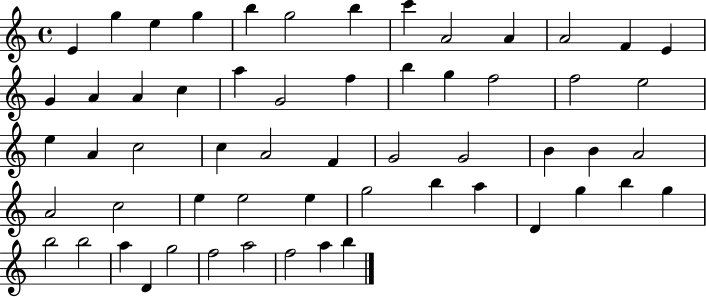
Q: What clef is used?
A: treble